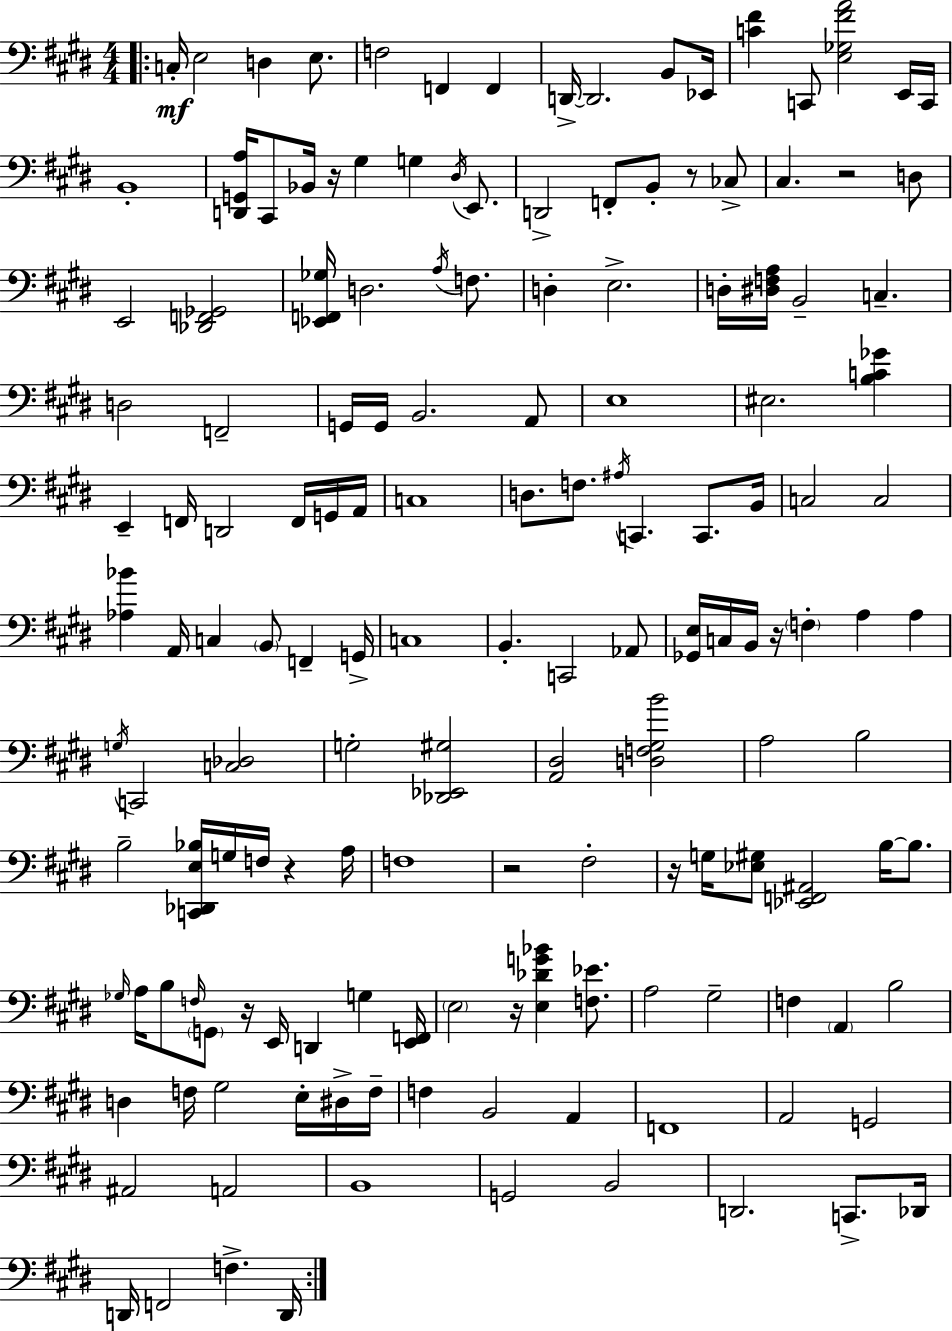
{
  \clef bass
  \numericTimeSignature
  \time 4/4
  \key e \major
  \repeat volta 2 { \bar ".|:" c16-.\mf e2 d4 e8. | f2 f,4 f,4 | d,16->~ d,2. b,8 ees,16 | <c' fis'>4 c,8 <e ges fis' a'>2 e,16 c,16 | \break b,1-. | <d, g, a>16 cis,8 bes,16 r16 gis4 g4 \acciaccatura { dis16 } e,8. | d,2-> f,8-. b,8-. r8 ces8-> | cis4. r2 d8 | \break e,2 <des, f, ges,>2 | <ees, f, ges>16 d2. \acciaccatura { a16 } f8. | d4-. e2.-> | d16-. <dis f a>16 b,2-- c4.-- | \break d2 f,2-- | g,16 g,16 b,2. a,8 | e1 | eis2. <b c' ges'>4 | \break e,4-- f,16 d,2 f,16 g,16 a,16 | c1 | d8. f8. \acciaccatura { ais16 } c,4. c,8. b,16 | c2 c2 | \break <aes bes'>4 a,16 c4 \parenthesize b,8 f,4-- g,16-> | c1 | b,4.-. c,2 aes,8 | <ges, e>16 c16 b,16 r16 \parenthesize f4-. a4 a4 | \break \acciaccatura { g16 } c,2 <c des>2 | g2-. <des, ees, gis>2 | <a, dis>2 <d f gis b'>2 | a2 b2 | \break b2-- <c, des, e bes>16 g16 f16 r4 a16 | f1 | r2 fis2-. | r16 g16 <ees gis>8 <ees, f, ais,>2 b16~ b8. | \break \grace { ges16 } a16 b8 \grace { f16 } \parenthesize g,8 r16 e,16 d,4 g4 <e, f,>16 | \parenthesize e2 r16 <e des' g' bes'>4 <f ees'>8. | a2 gis2-- | f4 \parenthesize a,4 b2 | \break d4 f16 gis2 e16-. dis16-> f16-- | f4 b,2 a,4 | f,1 | a,2 g,2 | \break ais,2 a,2 | b,1 | g,2 b,2 | d,2. c,8.-> des,16 | \break d,16 f,2 f4.-> d,16 | }
}